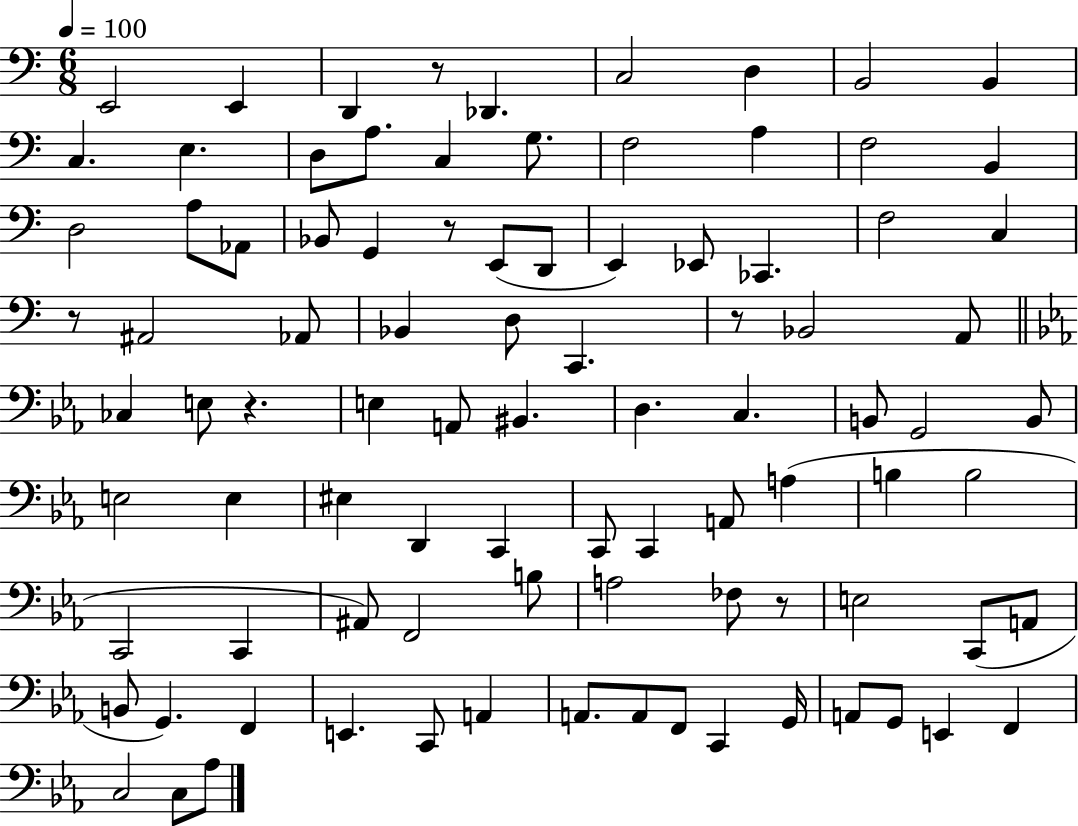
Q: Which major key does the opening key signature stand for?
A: C major